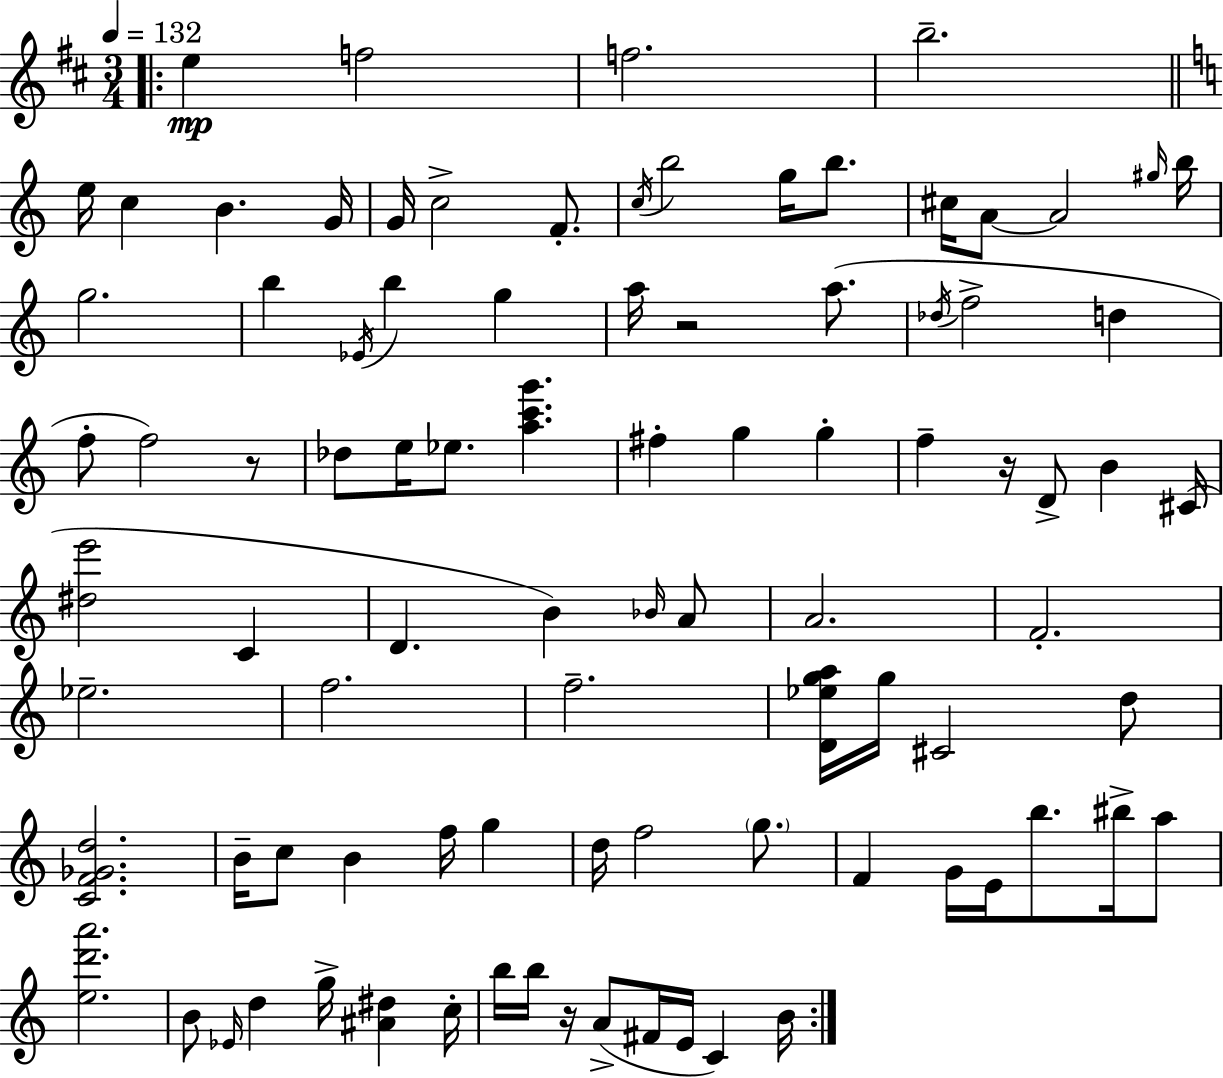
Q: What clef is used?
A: treble